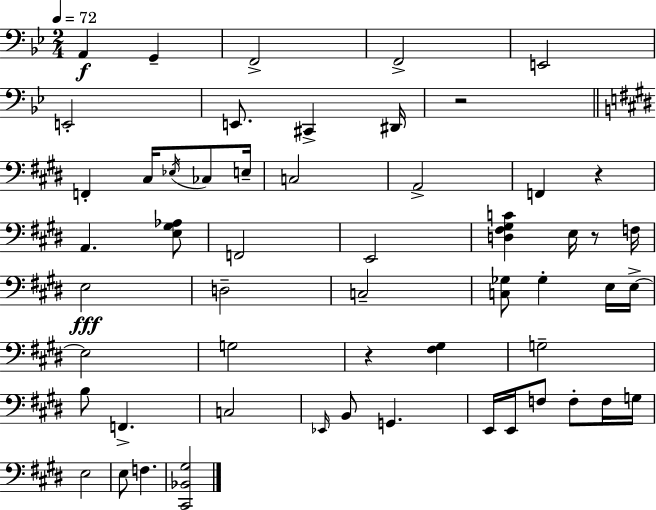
X:1
T:
M:2/4
L:1/8
Q:1/4=72
K:Gm clef=bass
!f!A,,2 !tenuto!G,,2 | !accent!F,,4 | !accent!F,,4 | =E,,4 |
.=E,,4 | =E,,3/2 !accent!^C,,2 ^D,,/2 | z4 ||
K:E clef=bass
.=F,,2 C,/2 {/_E,/2} _C, !tenuto!=E,/2 | =C,4 | !accent!A,,4 | =F,,2 z2 |
A,,3 [E,G,_A,] | =F,,4 | E,,4 | [=D,F,G,=C]2 E,/2 z =F,/2 |
!fff!E,4 | !tenuto!=D,4 | !tenuto!=C,4 | [=C,_G,] ._G,2 E,/2 !accent!E,/2- |
E,4 | =G,4 | z2 [F,G,]2 | !tenuto!=G,4 |
B, !accent!=F,,3 | =C,4 | {_E,,/2} B,, =G,,3 | E,,/2 E,,/2 =F, .=F, =F,/2 =G,/2 |
E,4 | E, =F,3 | [C,,_B,,G,]4 |]